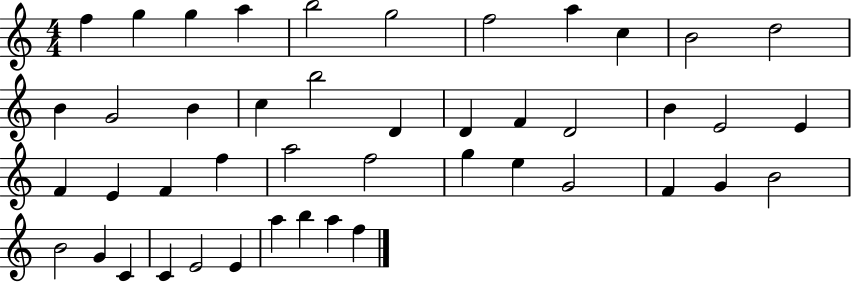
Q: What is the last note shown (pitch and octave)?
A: F5